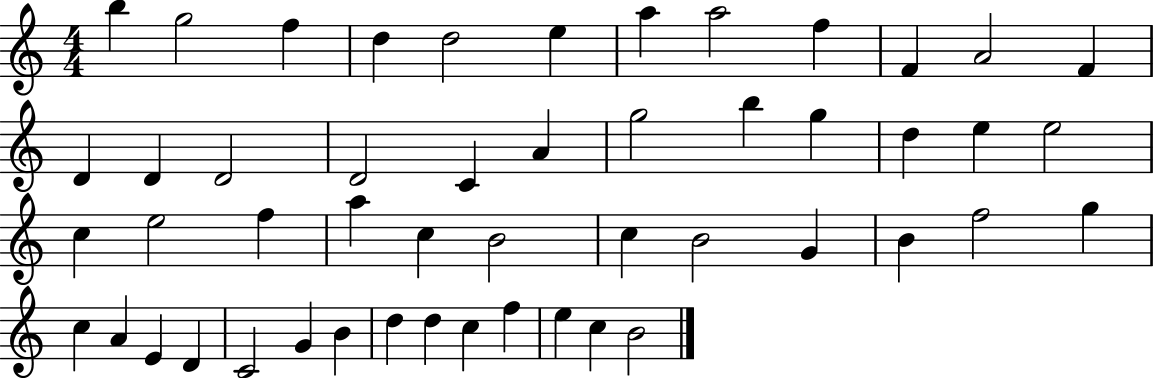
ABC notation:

X:1
T:
M:4/4
L:1/8
K:C
b2 g4 f2 | d2 d4 e2 | a2 a4 f2 | F2 A4 F2 |
D2 D2 D4 | D4 C2 A2 | g4 b2 g2 | d2 e2 e4 |
c2 e4 f2 | a2 c2 B4 | c2 B4 G2 | B2 f4 g2 |
c2 A2 E2 D2 | C4 G2 B2 | d2 d2 c2 f2 | e2 c2 B4 |]